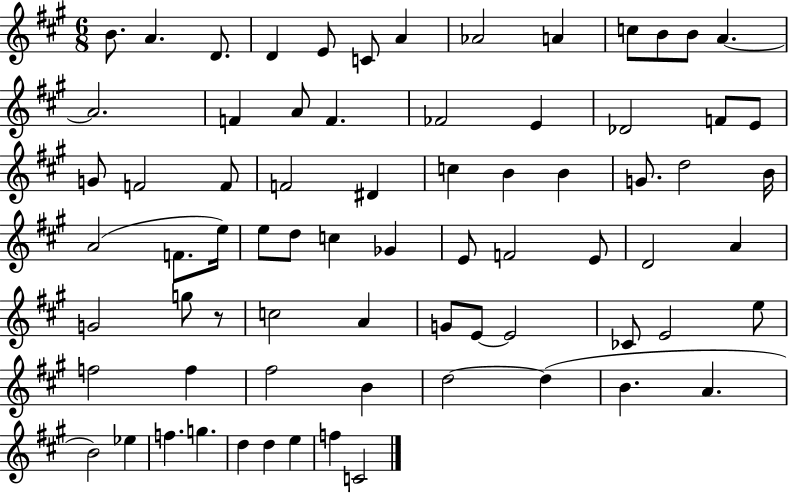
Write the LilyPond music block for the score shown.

{
  \clef treble
  \numericTimeSignature
  \time 6/8
  \key a \major
  b'8. a'4. d'8. | d'4 e'8 c'8 a'4 | aes'2 a'4 | c''8 b'8 b'8 a'4.~ | \break a'2. | f'4 a'8 f'4. | fes'2 e'4 | des'2 f'8 e'8 | \break g'8 f'2 f'8 | f'2 dis'4 | c''4 b'4 b'4 | g'8. d''2 b'16 | \break a'2( f'8. e''16) | e''8 d''8 c''4 ges'4 | e'8 f'2 e'8 | d'2 a'4 | \break g'2 g''8 r8 | c''2 a'4 | g'8 e'8~ e'2 | ces'8 e'2 e''8 | \break f''2 f''4 | fis''2 b'4 | d''2~ d''4( | b'4. a'4. | \break b'2) ees''4 | f''4. g''4. | d''4 d''4 e''4 | f''4 c'2 | \break \bar "|."
}